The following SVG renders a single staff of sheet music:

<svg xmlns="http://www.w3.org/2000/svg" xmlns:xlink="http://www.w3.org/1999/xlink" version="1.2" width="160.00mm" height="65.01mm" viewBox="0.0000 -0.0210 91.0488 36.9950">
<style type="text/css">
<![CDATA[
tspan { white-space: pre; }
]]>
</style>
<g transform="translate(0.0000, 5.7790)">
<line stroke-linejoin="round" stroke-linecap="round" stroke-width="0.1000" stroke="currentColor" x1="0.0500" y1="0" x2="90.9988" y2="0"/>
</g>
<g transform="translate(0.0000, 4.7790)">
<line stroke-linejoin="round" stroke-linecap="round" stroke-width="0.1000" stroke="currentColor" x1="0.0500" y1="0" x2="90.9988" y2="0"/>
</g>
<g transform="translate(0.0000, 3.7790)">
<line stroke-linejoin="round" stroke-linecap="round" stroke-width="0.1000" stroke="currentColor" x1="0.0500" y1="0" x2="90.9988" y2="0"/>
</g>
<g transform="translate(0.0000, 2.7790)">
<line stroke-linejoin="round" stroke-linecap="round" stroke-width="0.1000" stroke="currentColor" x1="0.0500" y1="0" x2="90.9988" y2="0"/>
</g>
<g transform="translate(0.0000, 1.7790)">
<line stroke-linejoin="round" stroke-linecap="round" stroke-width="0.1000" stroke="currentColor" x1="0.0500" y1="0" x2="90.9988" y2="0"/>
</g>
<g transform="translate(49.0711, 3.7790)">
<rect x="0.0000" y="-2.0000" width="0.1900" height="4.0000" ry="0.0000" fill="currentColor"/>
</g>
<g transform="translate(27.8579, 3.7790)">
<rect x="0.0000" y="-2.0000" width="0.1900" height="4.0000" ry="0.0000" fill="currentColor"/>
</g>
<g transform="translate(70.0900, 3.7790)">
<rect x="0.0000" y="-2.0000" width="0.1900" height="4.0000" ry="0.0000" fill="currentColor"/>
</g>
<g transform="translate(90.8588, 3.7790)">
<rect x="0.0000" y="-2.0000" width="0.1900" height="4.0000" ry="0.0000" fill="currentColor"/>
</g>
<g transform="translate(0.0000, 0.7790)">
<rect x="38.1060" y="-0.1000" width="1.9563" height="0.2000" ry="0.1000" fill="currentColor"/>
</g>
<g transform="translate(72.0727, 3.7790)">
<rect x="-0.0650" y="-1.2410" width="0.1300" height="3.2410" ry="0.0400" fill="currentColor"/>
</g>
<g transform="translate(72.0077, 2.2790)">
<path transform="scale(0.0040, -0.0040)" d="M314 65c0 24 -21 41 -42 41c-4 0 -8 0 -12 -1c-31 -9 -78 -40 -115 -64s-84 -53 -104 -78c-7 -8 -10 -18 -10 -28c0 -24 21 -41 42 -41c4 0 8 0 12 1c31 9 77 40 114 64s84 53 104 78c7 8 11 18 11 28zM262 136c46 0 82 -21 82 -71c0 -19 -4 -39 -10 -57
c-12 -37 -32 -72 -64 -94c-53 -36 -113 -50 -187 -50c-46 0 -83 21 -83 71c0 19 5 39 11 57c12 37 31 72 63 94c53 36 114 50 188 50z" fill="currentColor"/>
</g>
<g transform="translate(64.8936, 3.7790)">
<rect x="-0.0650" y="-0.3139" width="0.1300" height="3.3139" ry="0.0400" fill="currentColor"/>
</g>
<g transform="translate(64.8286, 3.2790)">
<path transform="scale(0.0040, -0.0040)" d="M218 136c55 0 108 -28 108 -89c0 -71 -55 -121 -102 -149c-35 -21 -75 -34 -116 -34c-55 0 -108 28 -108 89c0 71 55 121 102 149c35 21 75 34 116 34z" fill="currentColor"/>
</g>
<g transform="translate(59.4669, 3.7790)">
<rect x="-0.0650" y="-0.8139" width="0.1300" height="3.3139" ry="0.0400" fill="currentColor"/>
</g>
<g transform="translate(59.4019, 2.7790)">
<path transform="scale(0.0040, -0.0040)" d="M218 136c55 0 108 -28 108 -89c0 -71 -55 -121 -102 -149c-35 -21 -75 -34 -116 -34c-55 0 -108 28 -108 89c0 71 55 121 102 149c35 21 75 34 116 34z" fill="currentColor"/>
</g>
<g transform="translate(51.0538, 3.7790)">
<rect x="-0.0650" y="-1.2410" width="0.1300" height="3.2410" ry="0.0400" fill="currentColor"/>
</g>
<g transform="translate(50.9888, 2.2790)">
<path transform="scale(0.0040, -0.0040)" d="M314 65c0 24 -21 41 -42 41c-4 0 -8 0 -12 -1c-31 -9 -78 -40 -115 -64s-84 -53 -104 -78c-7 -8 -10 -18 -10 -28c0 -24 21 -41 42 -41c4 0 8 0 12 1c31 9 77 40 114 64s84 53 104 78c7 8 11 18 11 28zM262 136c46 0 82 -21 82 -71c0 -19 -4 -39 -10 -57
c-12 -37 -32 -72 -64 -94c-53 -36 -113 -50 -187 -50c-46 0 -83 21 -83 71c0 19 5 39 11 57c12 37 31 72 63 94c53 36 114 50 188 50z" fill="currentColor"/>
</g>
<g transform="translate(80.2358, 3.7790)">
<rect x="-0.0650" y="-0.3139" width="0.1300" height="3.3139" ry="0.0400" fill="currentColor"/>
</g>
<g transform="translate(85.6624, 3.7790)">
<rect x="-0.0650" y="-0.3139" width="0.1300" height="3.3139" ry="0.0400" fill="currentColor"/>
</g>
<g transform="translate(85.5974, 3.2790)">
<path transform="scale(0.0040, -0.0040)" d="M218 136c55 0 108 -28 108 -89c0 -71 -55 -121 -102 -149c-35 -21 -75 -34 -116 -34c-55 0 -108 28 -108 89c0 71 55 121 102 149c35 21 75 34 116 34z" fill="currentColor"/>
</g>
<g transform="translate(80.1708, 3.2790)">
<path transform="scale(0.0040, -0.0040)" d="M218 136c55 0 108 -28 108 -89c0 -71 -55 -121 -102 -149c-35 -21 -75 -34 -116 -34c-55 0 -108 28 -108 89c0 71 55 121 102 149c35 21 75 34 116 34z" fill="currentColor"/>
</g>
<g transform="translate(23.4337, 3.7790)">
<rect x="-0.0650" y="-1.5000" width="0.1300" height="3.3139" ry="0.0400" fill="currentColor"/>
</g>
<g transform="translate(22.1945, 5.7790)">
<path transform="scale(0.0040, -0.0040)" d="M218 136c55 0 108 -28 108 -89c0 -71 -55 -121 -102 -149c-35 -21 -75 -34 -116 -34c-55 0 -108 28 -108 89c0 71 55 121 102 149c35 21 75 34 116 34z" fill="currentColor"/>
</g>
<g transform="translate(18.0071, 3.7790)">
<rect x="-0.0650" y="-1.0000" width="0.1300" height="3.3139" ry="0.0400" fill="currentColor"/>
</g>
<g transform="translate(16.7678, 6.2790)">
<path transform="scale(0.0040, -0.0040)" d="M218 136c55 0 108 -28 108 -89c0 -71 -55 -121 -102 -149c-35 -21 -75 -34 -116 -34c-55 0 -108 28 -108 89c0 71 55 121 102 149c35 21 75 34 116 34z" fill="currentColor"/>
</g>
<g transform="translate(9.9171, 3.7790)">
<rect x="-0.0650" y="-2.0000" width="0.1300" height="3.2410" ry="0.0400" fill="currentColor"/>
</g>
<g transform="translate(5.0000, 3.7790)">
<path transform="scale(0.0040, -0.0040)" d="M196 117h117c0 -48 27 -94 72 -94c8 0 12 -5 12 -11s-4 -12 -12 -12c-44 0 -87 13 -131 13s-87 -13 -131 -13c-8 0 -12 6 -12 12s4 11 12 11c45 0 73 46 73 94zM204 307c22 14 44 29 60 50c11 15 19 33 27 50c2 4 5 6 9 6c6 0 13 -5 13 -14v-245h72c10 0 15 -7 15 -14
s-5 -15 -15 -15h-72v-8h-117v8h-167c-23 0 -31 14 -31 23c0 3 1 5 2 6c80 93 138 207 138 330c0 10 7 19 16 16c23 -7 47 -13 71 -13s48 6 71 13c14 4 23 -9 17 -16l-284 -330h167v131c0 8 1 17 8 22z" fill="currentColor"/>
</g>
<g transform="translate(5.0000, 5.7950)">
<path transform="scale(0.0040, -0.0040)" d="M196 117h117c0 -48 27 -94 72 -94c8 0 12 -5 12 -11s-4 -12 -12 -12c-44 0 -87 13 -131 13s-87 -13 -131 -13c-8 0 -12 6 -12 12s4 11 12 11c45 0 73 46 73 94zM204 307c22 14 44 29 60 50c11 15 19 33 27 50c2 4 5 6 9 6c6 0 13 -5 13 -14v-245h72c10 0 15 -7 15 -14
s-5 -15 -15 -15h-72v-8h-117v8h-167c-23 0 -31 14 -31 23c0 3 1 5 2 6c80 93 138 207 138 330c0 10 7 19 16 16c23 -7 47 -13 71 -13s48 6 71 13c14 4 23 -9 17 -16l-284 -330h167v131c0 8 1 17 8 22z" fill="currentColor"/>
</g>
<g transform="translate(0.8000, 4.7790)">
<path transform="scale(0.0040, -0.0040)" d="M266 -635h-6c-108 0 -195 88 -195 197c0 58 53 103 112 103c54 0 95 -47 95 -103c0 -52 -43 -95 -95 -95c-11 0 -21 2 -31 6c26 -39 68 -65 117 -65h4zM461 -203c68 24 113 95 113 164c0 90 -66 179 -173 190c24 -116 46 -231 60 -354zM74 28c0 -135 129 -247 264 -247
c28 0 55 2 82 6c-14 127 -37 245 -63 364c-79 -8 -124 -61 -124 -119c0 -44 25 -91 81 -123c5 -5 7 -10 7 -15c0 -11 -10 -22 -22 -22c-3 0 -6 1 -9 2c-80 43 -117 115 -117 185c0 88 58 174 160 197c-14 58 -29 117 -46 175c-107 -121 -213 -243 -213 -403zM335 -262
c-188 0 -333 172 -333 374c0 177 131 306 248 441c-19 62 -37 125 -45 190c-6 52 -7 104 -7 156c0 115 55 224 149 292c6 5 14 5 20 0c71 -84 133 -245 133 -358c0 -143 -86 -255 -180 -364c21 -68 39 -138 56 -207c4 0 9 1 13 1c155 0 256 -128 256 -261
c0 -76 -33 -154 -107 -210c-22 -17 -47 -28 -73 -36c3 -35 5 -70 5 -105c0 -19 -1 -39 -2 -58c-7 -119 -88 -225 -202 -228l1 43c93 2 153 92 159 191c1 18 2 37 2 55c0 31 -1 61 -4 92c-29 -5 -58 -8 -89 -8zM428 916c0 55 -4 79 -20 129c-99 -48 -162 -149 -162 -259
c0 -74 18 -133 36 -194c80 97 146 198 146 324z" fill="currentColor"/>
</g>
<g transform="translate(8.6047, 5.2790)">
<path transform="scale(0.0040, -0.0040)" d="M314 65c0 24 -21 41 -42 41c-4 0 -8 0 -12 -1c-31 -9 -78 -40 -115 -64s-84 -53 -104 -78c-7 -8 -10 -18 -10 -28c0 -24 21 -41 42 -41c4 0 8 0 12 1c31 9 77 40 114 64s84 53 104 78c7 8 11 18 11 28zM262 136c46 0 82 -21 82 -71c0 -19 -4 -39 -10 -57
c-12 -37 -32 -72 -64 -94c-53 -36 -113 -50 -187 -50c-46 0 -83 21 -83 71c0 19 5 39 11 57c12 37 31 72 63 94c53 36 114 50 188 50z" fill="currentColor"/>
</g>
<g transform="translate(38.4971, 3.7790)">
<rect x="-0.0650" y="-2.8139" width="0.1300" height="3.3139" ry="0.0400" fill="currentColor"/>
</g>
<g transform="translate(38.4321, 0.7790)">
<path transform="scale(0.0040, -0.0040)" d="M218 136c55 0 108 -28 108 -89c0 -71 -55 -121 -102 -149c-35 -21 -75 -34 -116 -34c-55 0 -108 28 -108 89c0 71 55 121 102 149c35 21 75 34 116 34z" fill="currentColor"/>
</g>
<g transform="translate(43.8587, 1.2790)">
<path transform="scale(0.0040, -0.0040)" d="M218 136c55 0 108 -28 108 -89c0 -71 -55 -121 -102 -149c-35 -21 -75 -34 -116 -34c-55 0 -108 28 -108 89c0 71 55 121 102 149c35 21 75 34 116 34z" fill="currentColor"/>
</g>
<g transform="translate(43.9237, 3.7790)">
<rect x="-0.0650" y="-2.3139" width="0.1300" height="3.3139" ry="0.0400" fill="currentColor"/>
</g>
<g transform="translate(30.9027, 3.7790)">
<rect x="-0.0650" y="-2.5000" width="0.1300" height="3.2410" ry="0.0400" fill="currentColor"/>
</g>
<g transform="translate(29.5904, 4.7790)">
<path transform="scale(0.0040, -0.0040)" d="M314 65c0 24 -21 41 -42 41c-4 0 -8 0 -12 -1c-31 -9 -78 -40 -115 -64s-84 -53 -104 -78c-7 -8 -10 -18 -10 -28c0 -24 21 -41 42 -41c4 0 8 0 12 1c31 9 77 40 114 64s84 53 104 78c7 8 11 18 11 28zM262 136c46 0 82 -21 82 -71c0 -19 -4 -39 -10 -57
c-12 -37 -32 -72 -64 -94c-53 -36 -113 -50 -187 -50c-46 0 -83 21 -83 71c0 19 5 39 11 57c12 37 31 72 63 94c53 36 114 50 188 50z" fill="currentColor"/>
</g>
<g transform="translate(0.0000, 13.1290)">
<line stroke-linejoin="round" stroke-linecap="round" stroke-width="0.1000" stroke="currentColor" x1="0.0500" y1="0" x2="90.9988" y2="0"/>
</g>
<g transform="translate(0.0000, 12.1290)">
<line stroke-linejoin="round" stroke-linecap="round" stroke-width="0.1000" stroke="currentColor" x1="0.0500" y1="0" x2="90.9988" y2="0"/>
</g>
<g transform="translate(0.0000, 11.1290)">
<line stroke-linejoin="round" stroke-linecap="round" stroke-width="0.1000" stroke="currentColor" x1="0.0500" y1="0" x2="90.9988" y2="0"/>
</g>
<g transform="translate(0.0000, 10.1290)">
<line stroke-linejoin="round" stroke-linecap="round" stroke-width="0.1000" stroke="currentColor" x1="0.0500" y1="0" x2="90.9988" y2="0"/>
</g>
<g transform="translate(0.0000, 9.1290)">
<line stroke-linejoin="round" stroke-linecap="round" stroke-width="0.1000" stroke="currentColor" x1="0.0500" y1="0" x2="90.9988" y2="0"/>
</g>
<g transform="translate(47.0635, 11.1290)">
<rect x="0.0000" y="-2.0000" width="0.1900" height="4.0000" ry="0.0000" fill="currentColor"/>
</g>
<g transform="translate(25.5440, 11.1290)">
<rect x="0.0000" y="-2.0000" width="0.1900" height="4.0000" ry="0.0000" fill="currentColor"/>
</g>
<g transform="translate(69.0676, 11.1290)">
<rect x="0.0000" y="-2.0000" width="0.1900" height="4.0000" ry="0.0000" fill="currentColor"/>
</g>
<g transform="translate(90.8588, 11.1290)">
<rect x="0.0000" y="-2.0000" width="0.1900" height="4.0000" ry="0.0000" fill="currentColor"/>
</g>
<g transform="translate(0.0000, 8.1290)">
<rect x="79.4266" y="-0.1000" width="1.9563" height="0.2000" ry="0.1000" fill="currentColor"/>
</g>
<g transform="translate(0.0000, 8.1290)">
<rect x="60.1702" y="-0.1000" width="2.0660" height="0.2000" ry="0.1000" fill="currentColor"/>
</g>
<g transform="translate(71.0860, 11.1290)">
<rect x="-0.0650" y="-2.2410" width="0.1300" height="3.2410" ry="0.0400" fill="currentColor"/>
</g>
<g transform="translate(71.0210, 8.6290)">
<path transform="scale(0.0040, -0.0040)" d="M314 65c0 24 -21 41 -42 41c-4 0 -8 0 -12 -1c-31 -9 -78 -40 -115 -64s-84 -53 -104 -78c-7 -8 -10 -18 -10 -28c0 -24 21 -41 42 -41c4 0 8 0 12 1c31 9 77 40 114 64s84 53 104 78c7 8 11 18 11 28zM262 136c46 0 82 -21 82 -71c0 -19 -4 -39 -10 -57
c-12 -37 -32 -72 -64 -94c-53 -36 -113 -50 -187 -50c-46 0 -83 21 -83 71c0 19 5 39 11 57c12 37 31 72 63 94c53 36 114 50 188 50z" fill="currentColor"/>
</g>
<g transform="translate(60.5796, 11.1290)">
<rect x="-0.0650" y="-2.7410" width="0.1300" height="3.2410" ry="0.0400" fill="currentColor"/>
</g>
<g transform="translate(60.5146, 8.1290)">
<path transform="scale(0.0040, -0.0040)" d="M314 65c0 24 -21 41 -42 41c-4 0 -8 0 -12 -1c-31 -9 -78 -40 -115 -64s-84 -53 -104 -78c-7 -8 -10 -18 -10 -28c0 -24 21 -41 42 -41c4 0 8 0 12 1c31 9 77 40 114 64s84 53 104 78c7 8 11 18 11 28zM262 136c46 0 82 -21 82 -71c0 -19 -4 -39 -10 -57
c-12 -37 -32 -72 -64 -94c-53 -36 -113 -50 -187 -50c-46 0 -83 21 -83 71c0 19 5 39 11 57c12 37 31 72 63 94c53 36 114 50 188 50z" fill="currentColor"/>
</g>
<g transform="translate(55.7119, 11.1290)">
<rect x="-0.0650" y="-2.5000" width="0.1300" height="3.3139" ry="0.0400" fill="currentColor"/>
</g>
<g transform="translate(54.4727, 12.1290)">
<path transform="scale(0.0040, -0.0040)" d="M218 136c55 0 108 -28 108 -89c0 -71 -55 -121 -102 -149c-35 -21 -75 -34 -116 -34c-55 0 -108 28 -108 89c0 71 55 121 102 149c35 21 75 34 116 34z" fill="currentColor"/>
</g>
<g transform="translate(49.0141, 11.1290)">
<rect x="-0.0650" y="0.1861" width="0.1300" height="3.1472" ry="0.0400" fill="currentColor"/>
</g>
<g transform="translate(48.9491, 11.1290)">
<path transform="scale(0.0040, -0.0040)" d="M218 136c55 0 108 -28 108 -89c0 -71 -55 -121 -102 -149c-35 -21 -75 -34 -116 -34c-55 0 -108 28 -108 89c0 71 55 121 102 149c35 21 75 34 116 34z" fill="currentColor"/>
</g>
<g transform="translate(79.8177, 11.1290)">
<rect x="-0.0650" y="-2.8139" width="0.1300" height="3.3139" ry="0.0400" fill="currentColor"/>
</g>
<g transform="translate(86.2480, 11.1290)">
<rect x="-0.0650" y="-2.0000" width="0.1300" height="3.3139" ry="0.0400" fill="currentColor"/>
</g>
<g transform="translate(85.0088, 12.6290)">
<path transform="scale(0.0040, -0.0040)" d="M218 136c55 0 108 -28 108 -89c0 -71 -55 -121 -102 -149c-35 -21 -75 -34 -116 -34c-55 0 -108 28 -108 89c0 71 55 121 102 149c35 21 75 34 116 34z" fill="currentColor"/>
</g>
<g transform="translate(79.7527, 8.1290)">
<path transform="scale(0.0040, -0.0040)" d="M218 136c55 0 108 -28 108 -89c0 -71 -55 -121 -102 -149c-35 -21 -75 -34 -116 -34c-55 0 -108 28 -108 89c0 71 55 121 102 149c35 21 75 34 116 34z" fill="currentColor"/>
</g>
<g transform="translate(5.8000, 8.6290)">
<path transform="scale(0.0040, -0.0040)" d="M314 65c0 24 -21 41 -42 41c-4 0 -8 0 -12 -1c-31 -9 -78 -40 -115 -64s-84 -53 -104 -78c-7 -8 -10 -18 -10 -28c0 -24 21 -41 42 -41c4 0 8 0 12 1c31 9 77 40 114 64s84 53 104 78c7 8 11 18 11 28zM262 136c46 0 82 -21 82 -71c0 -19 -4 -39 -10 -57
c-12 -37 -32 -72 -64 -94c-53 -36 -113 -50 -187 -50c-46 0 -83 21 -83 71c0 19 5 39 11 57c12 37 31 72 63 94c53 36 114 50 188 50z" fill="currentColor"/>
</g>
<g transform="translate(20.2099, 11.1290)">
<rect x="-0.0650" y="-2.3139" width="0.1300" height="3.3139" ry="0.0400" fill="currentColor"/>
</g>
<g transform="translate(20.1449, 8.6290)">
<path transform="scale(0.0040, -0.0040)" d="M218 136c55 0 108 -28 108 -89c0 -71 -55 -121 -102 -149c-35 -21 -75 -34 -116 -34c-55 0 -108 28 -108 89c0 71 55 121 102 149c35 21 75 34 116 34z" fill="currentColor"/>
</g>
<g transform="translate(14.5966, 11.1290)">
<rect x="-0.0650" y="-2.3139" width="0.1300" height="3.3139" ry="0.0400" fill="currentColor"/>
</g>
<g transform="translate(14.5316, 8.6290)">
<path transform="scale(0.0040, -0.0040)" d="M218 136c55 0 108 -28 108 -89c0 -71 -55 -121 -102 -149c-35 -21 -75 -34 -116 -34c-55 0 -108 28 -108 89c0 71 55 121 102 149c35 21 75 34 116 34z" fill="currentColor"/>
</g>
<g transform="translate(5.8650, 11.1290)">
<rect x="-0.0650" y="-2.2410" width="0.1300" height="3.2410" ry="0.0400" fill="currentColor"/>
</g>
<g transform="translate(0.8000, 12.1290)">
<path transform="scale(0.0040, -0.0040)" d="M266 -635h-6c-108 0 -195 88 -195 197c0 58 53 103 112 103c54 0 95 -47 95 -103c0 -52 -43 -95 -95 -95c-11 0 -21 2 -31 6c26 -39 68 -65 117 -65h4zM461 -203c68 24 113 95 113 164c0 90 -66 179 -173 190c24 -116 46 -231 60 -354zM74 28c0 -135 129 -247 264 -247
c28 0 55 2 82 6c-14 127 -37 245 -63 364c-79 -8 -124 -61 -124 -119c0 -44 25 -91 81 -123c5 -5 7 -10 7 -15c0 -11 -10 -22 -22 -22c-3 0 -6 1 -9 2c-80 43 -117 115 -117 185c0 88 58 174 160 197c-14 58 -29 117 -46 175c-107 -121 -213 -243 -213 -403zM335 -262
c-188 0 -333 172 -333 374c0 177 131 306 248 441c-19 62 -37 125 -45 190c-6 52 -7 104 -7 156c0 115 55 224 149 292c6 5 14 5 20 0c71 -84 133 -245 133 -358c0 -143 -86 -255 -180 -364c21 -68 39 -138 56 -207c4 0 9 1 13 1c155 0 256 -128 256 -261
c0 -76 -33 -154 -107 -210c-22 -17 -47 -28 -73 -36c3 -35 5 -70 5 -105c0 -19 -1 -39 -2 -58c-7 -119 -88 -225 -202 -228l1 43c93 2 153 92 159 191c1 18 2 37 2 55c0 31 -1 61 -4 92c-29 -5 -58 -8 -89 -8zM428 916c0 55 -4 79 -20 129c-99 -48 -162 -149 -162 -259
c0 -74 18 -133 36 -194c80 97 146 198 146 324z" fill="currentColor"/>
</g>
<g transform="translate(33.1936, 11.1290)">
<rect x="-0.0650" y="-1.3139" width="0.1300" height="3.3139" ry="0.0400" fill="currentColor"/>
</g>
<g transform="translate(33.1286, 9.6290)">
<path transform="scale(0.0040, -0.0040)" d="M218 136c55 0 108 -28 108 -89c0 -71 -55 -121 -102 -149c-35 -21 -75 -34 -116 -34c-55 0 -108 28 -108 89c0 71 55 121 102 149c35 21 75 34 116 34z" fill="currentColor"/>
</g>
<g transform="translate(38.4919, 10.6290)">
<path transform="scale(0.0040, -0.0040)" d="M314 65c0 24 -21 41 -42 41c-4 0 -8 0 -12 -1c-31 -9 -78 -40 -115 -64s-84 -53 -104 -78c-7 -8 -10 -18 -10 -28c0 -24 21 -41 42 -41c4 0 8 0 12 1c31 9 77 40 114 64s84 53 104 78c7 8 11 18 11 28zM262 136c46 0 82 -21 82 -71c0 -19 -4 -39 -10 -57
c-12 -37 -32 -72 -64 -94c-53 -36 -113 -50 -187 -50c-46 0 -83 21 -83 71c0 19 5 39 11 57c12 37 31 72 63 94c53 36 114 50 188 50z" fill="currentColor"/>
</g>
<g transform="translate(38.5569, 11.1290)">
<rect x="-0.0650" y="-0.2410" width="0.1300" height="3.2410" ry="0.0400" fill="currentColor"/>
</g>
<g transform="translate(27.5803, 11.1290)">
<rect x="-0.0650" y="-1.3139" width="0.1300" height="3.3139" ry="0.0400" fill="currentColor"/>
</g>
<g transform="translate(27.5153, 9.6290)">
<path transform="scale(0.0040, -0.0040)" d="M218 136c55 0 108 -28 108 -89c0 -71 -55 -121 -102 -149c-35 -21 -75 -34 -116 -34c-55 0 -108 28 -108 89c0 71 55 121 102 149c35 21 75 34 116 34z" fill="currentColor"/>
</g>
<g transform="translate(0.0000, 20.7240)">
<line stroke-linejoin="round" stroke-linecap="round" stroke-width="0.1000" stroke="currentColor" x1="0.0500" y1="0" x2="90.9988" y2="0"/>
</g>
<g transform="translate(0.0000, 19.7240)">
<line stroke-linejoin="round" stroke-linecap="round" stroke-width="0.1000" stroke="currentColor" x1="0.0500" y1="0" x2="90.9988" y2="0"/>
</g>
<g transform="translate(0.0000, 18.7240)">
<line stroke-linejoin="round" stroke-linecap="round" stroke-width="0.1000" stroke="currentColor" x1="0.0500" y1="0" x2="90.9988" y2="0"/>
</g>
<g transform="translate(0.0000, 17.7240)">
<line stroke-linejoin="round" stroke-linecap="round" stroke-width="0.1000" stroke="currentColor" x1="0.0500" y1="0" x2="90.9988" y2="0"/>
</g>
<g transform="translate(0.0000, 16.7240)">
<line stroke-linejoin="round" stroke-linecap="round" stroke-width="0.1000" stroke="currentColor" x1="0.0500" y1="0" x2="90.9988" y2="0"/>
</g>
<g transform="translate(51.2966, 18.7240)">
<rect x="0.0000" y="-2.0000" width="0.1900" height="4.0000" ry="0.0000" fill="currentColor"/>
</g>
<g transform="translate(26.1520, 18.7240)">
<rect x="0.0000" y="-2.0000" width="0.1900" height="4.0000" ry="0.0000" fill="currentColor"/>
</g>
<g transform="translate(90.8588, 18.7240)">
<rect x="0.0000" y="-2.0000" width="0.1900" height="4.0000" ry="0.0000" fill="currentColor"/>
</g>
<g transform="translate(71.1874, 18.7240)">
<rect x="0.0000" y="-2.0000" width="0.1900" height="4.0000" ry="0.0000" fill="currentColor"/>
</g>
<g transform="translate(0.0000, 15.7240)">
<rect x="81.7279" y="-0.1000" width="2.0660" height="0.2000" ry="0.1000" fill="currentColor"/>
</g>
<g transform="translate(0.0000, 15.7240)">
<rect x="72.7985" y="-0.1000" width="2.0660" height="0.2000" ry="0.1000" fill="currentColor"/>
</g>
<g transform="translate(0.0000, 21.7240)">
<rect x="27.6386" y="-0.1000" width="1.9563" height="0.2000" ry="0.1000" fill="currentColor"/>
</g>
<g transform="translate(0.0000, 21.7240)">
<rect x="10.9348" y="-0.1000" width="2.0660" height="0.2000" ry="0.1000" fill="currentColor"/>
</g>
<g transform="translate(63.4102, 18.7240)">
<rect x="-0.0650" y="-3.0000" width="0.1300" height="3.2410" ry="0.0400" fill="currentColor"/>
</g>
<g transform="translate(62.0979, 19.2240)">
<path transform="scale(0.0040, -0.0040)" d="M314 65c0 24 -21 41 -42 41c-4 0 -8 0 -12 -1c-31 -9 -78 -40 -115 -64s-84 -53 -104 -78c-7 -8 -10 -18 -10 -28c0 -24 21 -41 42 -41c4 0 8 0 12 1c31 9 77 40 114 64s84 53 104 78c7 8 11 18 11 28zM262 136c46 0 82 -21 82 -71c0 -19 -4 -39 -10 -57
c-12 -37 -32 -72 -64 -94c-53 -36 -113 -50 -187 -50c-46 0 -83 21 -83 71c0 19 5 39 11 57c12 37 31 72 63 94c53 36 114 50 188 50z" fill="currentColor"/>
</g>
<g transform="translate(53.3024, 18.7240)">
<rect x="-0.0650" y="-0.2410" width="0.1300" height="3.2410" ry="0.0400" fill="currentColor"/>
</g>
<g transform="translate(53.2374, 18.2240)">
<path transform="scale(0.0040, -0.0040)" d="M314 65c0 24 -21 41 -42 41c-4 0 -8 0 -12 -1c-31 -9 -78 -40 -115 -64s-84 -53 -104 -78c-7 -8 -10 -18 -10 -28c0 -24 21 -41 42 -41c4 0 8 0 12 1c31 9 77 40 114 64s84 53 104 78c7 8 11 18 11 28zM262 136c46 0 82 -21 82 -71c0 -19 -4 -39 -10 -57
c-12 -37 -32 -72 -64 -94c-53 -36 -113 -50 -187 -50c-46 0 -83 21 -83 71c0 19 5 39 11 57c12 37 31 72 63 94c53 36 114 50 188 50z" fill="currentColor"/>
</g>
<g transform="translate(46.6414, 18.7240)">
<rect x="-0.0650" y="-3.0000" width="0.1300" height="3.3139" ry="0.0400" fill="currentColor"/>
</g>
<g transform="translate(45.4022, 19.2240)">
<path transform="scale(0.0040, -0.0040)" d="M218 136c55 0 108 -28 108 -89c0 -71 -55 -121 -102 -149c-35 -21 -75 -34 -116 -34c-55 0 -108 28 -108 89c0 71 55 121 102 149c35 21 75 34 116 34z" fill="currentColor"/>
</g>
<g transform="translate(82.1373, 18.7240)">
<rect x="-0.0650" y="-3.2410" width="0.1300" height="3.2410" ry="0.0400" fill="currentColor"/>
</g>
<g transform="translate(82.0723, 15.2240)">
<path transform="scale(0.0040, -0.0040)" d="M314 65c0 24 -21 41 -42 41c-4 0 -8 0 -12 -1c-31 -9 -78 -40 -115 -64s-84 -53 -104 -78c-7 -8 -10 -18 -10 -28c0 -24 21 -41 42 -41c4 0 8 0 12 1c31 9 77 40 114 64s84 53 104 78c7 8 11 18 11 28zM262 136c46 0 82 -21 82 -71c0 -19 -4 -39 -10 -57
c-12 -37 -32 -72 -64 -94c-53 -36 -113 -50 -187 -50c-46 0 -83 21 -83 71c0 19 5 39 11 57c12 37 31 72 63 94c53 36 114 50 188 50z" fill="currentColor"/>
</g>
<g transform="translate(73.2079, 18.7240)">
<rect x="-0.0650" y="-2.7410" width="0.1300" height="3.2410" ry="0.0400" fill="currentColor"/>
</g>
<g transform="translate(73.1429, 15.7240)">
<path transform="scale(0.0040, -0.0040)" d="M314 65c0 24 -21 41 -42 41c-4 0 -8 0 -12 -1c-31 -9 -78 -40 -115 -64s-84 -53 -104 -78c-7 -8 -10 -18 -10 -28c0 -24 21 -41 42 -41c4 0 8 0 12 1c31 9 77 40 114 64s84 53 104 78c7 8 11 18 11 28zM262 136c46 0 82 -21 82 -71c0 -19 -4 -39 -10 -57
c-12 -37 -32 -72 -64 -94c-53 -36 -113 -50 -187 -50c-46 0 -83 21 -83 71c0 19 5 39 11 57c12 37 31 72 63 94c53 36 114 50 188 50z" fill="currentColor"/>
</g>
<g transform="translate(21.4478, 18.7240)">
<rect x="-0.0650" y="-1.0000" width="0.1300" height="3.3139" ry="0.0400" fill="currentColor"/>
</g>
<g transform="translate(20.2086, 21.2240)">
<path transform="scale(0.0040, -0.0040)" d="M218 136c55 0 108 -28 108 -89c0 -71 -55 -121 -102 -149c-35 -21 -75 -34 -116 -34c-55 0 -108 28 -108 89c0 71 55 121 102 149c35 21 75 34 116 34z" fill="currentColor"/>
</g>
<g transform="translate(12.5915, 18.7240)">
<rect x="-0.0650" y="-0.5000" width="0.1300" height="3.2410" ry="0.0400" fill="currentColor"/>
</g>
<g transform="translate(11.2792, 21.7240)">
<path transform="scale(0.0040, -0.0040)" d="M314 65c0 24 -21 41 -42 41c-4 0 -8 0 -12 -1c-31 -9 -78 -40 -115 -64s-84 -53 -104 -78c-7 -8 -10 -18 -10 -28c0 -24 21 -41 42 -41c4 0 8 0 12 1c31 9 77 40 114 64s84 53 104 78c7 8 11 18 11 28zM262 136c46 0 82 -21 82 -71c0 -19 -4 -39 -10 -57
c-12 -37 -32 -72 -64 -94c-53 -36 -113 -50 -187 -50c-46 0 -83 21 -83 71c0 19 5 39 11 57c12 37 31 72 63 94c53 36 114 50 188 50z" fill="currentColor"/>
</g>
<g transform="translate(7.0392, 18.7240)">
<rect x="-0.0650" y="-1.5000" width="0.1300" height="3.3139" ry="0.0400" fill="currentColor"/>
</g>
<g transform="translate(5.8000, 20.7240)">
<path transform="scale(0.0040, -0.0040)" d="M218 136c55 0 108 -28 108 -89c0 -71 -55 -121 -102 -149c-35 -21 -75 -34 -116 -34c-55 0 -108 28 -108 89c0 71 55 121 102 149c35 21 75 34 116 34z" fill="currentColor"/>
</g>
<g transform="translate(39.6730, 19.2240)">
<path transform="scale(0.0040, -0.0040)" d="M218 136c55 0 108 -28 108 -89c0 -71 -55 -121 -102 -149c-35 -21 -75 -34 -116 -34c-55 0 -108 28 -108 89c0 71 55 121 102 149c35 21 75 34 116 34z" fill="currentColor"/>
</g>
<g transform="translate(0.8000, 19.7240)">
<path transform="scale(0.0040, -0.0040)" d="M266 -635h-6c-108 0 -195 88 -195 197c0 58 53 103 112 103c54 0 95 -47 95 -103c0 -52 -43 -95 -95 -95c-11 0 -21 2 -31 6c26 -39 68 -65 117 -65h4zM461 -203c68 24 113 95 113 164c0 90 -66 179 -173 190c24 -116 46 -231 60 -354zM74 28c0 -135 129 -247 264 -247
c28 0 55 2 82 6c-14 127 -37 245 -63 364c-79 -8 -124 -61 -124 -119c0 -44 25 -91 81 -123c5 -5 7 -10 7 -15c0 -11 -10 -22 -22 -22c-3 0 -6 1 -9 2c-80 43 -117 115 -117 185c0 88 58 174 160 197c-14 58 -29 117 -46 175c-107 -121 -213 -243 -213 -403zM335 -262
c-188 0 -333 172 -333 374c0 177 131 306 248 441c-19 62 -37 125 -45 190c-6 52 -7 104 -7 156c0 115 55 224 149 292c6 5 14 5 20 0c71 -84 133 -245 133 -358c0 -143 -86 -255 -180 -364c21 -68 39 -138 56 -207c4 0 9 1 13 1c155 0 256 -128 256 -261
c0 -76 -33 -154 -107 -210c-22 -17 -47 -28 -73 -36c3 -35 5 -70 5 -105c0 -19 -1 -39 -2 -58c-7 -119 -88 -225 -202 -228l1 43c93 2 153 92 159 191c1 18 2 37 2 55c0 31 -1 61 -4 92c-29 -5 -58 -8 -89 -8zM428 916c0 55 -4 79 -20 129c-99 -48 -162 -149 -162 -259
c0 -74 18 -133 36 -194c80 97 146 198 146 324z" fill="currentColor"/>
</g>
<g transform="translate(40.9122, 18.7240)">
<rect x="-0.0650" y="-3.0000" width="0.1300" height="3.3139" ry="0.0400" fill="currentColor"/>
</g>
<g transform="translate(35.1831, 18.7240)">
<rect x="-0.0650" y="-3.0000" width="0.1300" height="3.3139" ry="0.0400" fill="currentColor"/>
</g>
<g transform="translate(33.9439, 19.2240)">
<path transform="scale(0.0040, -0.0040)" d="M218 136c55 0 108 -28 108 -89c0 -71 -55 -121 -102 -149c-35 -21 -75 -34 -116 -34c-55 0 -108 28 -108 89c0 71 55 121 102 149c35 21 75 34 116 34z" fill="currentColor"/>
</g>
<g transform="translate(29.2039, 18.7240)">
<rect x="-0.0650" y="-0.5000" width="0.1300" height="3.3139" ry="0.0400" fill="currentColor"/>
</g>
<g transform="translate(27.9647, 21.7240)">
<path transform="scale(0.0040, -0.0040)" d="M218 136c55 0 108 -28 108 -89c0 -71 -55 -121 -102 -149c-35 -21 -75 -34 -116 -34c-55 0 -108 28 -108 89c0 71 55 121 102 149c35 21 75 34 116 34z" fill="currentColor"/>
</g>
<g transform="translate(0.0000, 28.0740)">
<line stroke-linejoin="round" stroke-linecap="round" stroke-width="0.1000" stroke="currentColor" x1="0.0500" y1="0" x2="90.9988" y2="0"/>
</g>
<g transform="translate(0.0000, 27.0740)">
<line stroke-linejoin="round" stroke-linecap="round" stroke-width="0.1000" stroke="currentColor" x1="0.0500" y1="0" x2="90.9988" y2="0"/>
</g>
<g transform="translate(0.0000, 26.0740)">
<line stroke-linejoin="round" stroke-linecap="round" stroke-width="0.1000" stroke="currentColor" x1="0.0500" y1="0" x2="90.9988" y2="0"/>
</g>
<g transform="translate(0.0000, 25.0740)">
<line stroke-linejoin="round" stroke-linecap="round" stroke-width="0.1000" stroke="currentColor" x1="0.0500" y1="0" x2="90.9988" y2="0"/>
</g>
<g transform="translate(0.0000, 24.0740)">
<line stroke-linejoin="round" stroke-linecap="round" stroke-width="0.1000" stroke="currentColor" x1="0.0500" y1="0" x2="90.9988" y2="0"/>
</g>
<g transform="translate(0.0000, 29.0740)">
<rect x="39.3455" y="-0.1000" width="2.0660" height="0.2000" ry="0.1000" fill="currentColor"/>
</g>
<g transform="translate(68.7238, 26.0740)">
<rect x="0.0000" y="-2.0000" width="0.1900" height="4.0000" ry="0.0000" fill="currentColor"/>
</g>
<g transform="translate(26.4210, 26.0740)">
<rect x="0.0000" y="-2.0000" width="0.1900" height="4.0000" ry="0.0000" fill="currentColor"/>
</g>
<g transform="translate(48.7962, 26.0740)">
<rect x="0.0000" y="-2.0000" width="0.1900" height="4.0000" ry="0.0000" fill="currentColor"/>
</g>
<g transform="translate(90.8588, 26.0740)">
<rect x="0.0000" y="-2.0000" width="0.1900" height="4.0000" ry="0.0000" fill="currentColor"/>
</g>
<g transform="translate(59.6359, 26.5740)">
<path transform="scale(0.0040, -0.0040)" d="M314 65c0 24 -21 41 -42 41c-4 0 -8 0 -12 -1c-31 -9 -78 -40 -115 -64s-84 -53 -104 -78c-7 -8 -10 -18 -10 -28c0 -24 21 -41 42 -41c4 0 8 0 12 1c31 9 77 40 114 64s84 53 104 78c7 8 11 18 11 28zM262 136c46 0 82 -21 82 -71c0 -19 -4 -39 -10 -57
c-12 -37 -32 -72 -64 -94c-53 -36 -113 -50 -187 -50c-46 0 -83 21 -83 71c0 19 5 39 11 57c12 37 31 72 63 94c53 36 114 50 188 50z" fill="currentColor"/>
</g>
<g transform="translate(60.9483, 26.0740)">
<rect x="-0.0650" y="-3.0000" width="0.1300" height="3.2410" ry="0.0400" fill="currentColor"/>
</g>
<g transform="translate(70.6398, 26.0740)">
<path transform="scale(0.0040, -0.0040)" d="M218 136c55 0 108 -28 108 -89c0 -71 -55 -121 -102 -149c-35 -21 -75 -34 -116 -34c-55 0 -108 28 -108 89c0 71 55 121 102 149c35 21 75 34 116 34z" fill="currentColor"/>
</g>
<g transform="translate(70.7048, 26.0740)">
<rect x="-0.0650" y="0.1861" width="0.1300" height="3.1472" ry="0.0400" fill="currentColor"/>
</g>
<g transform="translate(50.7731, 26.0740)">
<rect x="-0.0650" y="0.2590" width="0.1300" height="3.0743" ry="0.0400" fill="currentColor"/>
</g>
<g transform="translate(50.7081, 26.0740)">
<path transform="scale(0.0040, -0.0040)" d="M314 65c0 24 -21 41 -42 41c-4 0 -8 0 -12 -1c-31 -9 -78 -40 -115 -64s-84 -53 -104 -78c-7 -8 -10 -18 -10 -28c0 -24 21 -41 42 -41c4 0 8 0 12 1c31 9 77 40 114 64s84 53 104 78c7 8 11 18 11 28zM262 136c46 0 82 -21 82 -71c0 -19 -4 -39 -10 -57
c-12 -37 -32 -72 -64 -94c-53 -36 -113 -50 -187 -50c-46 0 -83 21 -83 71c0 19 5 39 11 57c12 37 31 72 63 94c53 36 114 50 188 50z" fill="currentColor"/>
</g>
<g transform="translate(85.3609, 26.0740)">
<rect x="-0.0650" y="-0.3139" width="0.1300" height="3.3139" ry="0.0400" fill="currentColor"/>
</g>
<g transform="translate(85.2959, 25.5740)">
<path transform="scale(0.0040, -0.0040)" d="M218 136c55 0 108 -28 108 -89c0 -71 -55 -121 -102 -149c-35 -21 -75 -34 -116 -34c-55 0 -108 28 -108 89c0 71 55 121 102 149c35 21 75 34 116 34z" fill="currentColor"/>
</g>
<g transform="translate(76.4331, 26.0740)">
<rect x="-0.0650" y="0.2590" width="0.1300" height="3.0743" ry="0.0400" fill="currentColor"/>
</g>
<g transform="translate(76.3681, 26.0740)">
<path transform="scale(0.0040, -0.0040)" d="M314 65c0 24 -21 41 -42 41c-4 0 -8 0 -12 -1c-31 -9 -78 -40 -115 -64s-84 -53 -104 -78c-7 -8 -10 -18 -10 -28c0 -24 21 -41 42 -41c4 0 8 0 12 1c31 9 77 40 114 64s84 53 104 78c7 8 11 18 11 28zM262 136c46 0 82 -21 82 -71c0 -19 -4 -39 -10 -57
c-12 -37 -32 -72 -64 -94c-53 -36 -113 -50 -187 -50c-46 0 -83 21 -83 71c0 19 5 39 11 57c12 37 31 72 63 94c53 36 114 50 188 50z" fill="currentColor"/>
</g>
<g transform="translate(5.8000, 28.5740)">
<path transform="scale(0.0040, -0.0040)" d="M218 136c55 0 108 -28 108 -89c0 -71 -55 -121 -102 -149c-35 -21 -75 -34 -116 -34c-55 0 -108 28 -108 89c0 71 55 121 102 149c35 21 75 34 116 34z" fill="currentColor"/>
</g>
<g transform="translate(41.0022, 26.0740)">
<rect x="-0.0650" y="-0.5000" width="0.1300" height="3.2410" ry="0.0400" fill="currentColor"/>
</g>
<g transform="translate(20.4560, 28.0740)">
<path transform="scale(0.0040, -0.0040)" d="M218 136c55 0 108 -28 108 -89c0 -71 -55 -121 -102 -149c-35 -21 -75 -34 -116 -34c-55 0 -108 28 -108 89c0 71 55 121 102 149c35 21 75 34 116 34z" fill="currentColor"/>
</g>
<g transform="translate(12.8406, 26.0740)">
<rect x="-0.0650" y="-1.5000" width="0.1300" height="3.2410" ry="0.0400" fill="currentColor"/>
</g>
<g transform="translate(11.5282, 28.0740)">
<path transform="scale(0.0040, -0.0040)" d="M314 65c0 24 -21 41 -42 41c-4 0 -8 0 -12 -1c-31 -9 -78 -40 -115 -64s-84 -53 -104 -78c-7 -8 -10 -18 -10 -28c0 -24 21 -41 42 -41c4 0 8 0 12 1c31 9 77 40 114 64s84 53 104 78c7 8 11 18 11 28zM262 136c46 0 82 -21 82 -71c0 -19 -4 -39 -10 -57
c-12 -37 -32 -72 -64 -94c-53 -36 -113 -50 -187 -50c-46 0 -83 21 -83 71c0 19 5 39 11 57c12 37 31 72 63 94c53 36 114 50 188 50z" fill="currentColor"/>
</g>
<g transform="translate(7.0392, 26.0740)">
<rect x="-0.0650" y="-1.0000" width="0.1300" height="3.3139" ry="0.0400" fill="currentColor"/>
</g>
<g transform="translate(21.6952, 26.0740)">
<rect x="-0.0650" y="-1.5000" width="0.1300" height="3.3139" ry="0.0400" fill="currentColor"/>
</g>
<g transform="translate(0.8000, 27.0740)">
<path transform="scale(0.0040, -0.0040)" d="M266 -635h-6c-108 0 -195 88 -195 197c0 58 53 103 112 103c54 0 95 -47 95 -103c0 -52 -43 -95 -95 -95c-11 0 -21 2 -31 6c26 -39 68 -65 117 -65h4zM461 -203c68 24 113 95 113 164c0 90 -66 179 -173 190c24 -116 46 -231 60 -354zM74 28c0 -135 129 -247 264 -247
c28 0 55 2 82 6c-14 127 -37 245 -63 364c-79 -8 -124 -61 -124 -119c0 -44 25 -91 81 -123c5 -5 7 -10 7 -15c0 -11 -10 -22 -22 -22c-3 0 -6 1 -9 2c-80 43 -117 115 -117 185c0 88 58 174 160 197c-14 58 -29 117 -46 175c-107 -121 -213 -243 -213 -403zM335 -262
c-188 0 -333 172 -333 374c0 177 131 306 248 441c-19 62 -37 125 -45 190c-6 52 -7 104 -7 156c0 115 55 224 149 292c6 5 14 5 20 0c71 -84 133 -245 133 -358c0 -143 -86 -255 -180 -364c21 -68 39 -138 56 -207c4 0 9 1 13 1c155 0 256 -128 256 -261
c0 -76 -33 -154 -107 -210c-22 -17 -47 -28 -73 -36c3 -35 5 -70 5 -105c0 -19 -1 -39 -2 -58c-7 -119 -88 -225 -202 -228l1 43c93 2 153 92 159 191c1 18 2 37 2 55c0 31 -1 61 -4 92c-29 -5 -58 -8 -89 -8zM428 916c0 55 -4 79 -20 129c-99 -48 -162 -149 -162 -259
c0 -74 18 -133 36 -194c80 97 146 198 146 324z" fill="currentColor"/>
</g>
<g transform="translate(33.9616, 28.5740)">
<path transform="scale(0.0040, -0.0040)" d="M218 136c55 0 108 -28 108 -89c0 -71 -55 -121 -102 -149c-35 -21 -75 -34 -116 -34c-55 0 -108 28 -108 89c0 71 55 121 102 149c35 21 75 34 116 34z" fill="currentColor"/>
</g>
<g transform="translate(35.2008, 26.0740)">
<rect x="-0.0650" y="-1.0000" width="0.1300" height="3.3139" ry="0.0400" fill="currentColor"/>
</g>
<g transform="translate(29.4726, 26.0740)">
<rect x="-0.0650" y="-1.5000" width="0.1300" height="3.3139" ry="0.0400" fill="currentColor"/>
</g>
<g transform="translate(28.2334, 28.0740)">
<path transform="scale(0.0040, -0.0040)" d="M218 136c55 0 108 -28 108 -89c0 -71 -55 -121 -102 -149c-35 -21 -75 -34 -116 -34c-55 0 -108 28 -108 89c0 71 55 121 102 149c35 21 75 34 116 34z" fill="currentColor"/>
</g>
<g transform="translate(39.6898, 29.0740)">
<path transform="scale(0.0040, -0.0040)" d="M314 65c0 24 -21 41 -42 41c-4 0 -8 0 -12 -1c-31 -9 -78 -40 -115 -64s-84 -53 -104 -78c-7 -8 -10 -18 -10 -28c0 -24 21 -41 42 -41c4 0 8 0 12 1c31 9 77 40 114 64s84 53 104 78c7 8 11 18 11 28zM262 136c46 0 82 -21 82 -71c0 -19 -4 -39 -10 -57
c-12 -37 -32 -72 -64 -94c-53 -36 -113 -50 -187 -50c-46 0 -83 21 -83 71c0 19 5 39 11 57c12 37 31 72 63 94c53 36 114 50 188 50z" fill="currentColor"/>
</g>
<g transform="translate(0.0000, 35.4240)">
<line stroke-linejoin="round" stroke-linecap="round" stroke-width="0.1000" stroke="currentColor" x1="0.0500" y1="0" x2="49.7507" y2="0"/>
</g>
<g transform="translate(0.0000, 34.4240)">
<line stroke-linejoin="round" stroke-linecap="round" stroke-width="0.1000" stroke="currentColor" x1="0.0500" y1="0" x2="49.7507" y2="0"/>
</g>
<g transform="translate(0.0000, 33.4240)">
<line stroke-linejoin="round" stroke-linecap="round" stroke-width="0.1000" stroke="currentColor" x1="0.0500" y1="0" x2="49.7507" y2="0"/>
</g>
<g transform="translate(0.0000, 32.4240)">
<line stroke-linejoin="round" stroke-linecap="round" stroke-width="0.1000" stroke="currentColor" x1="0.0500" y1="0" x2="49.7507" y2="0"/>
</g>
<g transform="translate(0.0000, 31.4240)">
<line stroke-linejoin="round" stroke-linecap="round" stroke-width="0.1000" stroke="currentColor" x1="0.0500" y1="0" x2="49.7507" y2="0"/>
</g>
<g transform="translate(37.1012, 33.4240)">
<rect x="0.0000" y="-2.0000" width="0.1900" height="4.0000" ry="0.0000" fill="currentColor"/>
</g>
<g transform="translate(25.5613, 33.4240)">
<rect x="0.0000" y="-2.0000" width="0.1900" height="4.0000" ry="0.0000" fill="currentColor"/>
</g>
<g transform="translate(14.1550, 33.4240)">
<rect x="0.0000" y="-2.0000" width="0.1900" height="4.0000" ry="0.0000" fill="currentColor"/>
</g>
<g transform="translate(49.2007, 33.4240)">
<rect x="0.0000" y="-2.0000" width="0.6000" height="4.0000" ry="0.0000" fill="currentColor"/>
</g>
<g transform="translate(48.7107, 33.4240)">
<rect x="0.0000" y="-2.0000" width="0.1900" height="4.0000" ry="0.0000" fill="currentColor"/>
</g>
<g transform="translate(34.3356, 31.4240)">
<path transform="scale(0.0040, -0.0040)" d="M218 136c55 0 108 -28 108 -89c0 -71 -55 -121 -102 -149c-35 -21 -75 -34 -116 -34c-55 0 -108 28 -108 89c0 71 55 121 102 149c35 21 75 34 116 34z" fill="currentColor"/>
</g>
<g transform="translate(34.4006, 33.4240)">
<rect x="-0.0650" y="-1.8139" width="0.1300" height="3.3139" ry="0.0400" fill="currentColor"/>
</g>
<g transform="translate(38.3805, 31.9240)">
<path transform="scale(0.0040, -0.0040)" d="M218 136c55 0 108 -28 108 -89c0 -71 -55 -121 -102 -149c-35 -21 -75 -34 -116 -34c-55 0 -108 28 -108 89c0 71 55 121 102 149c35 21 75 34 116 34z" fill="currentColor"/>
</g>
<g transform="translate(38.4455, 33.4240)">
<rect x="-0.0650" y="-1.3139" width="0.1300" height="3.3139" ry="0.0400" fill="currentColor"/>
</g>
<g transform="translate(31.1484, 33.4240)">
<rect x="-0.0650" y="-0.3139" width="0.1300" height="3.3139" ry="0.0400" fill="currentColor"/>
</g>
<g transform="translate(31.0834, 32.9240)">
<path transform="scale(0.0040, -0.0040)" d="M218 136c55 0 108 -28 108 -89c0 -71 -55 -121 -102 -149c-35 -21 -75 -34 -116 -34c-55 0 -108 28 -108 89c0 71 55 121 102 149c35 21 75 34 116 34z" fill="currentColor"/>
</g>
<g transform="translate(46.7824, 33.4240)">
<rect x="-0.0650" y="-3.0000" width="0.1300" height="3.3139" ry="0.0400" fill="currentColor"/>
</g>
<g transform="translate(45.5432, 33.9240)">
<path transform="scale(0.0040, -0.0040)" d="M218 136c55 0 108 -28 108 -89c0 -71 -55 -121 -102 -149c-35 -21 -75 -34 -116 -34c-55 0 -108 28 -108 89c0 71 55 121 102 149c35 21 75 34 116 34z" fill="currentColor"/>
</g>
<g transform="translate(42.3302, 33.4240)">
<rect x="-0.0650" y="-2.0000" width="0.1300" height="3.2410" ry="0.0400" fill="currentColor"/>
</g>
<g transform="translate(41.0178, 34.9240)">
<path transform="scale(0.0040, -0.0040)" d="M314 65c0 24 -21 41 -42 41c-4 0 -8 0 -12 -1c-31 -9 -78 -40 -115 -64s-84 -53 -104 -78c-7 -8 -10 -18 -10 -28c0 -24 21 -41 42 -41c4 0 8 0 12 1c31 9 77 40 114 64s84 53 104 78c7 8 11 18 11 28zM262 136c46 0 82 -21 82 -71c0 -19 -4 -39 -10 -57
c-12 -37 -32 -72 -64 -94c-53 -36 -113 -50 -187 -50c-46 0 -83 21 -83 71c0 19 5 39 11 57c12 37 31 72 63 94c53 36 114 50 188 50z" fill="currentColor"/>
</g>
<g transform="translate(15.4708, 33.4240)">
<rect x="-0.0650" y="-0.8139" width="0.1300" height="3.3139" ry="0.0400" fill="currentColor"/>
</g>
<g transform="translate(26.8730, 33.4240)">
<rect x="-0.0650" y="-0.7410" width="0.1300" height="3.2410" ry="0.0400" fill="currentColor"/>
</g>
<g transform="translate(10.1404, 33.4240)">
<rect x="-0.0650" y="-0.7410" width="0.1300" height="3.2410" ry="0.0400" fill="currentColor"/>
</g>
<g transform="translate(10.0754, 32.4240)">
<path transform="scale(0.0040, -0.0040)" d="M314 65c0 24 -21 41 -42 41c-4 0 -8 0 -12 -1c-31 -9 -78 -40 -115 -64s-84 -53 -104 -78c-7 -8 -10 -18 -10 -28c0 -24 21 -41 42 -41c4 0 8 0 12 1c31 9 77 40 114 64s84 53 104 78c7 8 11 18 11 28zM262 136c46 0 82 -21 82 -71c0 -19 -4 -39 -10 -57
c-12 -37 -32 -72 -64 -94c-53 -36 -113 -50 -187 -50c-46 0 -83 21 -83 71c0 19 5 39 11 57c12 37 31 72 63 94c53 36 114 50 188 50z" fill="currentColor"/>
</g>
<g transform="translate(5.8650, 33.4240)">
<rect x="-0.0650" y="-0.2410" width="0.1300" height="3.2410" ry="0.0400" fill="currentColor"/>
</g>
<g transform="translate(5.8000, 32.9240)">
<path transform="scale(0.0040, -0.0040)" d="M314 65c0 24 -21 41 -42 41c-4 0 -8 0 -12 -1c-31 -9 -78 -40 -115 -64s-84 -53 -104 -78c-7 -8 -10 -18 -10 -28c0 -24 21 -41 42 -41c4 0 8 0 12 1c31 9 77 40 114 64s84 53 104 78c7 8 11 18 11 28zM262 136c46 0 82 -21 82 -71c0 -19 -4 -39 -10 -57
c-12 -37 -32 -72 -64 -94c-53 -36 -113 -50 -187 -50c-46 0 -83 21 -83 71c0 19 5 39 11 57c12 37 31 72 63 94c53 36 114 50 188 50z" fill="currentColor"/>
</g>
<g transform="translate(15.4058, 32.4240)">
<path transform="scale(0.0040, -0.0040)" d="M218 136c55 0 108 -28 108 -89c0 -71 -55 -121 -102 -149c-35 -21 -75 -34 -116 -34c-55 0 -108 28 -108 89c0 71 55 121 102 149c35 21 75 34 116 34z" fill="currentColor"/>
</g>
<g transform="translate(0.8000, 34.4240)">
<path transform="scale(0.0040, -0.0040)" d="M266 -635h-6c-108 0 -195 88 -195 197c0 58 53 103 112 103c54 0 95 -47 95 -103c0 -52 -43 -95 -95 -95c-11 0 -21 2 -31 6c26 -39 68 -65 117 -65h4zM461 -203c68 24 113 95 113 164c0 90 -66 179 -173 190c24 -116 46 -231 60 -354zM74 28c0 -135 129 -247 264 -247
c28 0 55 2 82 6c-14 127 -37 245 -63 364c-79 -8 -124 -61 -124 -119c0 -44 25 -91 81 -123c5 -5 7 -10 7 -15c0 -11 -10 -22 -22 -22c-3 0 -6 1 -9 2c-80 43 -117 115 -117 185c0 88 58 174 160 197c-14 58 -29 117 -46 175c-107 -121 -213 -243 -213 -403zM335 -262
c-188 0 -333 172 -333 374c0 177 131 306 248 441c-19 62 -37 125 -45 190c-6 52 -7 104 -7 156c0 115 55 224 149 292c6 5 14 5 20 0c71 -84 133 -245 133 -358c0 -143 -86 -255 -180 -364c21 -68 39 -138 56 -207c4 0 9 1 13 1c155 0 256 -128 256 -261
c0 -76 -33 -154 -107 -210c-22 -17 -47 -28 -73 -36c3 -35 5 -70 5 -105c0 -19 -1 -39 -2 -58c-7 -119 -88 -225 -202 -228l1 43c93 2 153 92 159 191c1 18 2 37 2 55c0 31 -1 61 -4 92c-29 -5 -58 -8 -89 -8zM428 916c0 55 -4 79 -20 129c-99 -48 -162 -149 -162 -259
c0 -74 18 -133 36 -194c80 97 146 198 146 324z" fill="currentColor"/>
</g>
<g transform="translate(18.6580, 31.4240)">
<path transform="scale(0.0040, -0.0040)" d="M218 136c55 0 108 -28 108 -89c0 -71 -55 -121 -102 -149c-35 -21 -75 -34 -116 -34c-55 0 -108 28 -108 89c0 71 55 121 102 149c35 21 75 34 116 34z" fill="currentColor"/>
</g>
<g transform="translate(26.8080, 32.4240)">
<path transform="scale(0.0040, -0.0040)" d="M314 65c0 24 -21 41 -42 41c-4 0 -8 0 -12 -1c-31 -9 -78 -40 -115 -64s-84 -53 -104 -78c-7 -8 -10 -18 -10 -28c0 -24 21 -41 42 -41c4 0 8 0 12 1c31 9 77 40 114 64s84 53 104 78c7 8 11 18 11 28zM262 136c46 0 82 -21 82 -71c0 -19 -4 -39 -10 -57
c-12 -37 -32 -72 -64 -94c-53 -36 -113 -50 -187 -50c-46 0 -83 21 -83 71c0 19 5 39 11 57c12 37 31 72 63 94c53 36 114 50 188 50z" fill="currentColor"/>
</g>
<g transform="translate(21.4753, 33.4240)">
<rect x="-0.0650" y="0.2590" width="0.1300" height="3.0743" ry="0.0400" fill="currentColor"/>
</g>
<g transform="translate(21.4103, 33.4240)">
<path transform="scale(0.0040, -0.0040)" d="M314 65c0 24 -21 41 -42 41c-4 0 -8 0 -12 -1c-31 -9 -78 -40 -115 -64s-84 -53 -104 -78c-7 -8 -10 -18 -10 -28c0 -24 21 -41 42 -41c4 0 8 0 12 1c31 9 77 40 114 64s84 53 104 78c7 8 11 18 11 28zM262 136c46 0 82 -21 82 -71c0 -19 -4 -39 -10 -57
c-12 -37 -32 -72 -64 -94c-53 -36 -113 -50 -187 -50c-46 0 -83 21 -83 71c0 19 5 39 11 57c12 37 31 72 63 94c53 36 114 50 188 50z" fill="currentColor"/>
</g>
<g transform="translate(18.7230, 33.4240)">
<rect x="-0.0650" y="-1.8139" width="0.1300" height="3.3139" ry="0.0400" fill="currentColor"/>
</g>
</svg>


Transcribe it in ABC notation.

X:1
T:
M:4/4
L:1/8
K:C
F4 D2 E2 | G4 a2 g2 | e4 d2 c2 | e4 c2 c2 |
g4 g2 g2 | e2 e2 c4 | B2 G2 a4 | g4 a2 F2 |
E2 C4 D2 | C2 A2 A2 A2 | c4 A4 | a4 b4 |
D2 E4 E2 | E2 D2 C4 | B4 A4 | B2 B4 c2 |
c4 d4 | d2 f2 B4 | d4 c2 f2 | e2 F4 A2 |]